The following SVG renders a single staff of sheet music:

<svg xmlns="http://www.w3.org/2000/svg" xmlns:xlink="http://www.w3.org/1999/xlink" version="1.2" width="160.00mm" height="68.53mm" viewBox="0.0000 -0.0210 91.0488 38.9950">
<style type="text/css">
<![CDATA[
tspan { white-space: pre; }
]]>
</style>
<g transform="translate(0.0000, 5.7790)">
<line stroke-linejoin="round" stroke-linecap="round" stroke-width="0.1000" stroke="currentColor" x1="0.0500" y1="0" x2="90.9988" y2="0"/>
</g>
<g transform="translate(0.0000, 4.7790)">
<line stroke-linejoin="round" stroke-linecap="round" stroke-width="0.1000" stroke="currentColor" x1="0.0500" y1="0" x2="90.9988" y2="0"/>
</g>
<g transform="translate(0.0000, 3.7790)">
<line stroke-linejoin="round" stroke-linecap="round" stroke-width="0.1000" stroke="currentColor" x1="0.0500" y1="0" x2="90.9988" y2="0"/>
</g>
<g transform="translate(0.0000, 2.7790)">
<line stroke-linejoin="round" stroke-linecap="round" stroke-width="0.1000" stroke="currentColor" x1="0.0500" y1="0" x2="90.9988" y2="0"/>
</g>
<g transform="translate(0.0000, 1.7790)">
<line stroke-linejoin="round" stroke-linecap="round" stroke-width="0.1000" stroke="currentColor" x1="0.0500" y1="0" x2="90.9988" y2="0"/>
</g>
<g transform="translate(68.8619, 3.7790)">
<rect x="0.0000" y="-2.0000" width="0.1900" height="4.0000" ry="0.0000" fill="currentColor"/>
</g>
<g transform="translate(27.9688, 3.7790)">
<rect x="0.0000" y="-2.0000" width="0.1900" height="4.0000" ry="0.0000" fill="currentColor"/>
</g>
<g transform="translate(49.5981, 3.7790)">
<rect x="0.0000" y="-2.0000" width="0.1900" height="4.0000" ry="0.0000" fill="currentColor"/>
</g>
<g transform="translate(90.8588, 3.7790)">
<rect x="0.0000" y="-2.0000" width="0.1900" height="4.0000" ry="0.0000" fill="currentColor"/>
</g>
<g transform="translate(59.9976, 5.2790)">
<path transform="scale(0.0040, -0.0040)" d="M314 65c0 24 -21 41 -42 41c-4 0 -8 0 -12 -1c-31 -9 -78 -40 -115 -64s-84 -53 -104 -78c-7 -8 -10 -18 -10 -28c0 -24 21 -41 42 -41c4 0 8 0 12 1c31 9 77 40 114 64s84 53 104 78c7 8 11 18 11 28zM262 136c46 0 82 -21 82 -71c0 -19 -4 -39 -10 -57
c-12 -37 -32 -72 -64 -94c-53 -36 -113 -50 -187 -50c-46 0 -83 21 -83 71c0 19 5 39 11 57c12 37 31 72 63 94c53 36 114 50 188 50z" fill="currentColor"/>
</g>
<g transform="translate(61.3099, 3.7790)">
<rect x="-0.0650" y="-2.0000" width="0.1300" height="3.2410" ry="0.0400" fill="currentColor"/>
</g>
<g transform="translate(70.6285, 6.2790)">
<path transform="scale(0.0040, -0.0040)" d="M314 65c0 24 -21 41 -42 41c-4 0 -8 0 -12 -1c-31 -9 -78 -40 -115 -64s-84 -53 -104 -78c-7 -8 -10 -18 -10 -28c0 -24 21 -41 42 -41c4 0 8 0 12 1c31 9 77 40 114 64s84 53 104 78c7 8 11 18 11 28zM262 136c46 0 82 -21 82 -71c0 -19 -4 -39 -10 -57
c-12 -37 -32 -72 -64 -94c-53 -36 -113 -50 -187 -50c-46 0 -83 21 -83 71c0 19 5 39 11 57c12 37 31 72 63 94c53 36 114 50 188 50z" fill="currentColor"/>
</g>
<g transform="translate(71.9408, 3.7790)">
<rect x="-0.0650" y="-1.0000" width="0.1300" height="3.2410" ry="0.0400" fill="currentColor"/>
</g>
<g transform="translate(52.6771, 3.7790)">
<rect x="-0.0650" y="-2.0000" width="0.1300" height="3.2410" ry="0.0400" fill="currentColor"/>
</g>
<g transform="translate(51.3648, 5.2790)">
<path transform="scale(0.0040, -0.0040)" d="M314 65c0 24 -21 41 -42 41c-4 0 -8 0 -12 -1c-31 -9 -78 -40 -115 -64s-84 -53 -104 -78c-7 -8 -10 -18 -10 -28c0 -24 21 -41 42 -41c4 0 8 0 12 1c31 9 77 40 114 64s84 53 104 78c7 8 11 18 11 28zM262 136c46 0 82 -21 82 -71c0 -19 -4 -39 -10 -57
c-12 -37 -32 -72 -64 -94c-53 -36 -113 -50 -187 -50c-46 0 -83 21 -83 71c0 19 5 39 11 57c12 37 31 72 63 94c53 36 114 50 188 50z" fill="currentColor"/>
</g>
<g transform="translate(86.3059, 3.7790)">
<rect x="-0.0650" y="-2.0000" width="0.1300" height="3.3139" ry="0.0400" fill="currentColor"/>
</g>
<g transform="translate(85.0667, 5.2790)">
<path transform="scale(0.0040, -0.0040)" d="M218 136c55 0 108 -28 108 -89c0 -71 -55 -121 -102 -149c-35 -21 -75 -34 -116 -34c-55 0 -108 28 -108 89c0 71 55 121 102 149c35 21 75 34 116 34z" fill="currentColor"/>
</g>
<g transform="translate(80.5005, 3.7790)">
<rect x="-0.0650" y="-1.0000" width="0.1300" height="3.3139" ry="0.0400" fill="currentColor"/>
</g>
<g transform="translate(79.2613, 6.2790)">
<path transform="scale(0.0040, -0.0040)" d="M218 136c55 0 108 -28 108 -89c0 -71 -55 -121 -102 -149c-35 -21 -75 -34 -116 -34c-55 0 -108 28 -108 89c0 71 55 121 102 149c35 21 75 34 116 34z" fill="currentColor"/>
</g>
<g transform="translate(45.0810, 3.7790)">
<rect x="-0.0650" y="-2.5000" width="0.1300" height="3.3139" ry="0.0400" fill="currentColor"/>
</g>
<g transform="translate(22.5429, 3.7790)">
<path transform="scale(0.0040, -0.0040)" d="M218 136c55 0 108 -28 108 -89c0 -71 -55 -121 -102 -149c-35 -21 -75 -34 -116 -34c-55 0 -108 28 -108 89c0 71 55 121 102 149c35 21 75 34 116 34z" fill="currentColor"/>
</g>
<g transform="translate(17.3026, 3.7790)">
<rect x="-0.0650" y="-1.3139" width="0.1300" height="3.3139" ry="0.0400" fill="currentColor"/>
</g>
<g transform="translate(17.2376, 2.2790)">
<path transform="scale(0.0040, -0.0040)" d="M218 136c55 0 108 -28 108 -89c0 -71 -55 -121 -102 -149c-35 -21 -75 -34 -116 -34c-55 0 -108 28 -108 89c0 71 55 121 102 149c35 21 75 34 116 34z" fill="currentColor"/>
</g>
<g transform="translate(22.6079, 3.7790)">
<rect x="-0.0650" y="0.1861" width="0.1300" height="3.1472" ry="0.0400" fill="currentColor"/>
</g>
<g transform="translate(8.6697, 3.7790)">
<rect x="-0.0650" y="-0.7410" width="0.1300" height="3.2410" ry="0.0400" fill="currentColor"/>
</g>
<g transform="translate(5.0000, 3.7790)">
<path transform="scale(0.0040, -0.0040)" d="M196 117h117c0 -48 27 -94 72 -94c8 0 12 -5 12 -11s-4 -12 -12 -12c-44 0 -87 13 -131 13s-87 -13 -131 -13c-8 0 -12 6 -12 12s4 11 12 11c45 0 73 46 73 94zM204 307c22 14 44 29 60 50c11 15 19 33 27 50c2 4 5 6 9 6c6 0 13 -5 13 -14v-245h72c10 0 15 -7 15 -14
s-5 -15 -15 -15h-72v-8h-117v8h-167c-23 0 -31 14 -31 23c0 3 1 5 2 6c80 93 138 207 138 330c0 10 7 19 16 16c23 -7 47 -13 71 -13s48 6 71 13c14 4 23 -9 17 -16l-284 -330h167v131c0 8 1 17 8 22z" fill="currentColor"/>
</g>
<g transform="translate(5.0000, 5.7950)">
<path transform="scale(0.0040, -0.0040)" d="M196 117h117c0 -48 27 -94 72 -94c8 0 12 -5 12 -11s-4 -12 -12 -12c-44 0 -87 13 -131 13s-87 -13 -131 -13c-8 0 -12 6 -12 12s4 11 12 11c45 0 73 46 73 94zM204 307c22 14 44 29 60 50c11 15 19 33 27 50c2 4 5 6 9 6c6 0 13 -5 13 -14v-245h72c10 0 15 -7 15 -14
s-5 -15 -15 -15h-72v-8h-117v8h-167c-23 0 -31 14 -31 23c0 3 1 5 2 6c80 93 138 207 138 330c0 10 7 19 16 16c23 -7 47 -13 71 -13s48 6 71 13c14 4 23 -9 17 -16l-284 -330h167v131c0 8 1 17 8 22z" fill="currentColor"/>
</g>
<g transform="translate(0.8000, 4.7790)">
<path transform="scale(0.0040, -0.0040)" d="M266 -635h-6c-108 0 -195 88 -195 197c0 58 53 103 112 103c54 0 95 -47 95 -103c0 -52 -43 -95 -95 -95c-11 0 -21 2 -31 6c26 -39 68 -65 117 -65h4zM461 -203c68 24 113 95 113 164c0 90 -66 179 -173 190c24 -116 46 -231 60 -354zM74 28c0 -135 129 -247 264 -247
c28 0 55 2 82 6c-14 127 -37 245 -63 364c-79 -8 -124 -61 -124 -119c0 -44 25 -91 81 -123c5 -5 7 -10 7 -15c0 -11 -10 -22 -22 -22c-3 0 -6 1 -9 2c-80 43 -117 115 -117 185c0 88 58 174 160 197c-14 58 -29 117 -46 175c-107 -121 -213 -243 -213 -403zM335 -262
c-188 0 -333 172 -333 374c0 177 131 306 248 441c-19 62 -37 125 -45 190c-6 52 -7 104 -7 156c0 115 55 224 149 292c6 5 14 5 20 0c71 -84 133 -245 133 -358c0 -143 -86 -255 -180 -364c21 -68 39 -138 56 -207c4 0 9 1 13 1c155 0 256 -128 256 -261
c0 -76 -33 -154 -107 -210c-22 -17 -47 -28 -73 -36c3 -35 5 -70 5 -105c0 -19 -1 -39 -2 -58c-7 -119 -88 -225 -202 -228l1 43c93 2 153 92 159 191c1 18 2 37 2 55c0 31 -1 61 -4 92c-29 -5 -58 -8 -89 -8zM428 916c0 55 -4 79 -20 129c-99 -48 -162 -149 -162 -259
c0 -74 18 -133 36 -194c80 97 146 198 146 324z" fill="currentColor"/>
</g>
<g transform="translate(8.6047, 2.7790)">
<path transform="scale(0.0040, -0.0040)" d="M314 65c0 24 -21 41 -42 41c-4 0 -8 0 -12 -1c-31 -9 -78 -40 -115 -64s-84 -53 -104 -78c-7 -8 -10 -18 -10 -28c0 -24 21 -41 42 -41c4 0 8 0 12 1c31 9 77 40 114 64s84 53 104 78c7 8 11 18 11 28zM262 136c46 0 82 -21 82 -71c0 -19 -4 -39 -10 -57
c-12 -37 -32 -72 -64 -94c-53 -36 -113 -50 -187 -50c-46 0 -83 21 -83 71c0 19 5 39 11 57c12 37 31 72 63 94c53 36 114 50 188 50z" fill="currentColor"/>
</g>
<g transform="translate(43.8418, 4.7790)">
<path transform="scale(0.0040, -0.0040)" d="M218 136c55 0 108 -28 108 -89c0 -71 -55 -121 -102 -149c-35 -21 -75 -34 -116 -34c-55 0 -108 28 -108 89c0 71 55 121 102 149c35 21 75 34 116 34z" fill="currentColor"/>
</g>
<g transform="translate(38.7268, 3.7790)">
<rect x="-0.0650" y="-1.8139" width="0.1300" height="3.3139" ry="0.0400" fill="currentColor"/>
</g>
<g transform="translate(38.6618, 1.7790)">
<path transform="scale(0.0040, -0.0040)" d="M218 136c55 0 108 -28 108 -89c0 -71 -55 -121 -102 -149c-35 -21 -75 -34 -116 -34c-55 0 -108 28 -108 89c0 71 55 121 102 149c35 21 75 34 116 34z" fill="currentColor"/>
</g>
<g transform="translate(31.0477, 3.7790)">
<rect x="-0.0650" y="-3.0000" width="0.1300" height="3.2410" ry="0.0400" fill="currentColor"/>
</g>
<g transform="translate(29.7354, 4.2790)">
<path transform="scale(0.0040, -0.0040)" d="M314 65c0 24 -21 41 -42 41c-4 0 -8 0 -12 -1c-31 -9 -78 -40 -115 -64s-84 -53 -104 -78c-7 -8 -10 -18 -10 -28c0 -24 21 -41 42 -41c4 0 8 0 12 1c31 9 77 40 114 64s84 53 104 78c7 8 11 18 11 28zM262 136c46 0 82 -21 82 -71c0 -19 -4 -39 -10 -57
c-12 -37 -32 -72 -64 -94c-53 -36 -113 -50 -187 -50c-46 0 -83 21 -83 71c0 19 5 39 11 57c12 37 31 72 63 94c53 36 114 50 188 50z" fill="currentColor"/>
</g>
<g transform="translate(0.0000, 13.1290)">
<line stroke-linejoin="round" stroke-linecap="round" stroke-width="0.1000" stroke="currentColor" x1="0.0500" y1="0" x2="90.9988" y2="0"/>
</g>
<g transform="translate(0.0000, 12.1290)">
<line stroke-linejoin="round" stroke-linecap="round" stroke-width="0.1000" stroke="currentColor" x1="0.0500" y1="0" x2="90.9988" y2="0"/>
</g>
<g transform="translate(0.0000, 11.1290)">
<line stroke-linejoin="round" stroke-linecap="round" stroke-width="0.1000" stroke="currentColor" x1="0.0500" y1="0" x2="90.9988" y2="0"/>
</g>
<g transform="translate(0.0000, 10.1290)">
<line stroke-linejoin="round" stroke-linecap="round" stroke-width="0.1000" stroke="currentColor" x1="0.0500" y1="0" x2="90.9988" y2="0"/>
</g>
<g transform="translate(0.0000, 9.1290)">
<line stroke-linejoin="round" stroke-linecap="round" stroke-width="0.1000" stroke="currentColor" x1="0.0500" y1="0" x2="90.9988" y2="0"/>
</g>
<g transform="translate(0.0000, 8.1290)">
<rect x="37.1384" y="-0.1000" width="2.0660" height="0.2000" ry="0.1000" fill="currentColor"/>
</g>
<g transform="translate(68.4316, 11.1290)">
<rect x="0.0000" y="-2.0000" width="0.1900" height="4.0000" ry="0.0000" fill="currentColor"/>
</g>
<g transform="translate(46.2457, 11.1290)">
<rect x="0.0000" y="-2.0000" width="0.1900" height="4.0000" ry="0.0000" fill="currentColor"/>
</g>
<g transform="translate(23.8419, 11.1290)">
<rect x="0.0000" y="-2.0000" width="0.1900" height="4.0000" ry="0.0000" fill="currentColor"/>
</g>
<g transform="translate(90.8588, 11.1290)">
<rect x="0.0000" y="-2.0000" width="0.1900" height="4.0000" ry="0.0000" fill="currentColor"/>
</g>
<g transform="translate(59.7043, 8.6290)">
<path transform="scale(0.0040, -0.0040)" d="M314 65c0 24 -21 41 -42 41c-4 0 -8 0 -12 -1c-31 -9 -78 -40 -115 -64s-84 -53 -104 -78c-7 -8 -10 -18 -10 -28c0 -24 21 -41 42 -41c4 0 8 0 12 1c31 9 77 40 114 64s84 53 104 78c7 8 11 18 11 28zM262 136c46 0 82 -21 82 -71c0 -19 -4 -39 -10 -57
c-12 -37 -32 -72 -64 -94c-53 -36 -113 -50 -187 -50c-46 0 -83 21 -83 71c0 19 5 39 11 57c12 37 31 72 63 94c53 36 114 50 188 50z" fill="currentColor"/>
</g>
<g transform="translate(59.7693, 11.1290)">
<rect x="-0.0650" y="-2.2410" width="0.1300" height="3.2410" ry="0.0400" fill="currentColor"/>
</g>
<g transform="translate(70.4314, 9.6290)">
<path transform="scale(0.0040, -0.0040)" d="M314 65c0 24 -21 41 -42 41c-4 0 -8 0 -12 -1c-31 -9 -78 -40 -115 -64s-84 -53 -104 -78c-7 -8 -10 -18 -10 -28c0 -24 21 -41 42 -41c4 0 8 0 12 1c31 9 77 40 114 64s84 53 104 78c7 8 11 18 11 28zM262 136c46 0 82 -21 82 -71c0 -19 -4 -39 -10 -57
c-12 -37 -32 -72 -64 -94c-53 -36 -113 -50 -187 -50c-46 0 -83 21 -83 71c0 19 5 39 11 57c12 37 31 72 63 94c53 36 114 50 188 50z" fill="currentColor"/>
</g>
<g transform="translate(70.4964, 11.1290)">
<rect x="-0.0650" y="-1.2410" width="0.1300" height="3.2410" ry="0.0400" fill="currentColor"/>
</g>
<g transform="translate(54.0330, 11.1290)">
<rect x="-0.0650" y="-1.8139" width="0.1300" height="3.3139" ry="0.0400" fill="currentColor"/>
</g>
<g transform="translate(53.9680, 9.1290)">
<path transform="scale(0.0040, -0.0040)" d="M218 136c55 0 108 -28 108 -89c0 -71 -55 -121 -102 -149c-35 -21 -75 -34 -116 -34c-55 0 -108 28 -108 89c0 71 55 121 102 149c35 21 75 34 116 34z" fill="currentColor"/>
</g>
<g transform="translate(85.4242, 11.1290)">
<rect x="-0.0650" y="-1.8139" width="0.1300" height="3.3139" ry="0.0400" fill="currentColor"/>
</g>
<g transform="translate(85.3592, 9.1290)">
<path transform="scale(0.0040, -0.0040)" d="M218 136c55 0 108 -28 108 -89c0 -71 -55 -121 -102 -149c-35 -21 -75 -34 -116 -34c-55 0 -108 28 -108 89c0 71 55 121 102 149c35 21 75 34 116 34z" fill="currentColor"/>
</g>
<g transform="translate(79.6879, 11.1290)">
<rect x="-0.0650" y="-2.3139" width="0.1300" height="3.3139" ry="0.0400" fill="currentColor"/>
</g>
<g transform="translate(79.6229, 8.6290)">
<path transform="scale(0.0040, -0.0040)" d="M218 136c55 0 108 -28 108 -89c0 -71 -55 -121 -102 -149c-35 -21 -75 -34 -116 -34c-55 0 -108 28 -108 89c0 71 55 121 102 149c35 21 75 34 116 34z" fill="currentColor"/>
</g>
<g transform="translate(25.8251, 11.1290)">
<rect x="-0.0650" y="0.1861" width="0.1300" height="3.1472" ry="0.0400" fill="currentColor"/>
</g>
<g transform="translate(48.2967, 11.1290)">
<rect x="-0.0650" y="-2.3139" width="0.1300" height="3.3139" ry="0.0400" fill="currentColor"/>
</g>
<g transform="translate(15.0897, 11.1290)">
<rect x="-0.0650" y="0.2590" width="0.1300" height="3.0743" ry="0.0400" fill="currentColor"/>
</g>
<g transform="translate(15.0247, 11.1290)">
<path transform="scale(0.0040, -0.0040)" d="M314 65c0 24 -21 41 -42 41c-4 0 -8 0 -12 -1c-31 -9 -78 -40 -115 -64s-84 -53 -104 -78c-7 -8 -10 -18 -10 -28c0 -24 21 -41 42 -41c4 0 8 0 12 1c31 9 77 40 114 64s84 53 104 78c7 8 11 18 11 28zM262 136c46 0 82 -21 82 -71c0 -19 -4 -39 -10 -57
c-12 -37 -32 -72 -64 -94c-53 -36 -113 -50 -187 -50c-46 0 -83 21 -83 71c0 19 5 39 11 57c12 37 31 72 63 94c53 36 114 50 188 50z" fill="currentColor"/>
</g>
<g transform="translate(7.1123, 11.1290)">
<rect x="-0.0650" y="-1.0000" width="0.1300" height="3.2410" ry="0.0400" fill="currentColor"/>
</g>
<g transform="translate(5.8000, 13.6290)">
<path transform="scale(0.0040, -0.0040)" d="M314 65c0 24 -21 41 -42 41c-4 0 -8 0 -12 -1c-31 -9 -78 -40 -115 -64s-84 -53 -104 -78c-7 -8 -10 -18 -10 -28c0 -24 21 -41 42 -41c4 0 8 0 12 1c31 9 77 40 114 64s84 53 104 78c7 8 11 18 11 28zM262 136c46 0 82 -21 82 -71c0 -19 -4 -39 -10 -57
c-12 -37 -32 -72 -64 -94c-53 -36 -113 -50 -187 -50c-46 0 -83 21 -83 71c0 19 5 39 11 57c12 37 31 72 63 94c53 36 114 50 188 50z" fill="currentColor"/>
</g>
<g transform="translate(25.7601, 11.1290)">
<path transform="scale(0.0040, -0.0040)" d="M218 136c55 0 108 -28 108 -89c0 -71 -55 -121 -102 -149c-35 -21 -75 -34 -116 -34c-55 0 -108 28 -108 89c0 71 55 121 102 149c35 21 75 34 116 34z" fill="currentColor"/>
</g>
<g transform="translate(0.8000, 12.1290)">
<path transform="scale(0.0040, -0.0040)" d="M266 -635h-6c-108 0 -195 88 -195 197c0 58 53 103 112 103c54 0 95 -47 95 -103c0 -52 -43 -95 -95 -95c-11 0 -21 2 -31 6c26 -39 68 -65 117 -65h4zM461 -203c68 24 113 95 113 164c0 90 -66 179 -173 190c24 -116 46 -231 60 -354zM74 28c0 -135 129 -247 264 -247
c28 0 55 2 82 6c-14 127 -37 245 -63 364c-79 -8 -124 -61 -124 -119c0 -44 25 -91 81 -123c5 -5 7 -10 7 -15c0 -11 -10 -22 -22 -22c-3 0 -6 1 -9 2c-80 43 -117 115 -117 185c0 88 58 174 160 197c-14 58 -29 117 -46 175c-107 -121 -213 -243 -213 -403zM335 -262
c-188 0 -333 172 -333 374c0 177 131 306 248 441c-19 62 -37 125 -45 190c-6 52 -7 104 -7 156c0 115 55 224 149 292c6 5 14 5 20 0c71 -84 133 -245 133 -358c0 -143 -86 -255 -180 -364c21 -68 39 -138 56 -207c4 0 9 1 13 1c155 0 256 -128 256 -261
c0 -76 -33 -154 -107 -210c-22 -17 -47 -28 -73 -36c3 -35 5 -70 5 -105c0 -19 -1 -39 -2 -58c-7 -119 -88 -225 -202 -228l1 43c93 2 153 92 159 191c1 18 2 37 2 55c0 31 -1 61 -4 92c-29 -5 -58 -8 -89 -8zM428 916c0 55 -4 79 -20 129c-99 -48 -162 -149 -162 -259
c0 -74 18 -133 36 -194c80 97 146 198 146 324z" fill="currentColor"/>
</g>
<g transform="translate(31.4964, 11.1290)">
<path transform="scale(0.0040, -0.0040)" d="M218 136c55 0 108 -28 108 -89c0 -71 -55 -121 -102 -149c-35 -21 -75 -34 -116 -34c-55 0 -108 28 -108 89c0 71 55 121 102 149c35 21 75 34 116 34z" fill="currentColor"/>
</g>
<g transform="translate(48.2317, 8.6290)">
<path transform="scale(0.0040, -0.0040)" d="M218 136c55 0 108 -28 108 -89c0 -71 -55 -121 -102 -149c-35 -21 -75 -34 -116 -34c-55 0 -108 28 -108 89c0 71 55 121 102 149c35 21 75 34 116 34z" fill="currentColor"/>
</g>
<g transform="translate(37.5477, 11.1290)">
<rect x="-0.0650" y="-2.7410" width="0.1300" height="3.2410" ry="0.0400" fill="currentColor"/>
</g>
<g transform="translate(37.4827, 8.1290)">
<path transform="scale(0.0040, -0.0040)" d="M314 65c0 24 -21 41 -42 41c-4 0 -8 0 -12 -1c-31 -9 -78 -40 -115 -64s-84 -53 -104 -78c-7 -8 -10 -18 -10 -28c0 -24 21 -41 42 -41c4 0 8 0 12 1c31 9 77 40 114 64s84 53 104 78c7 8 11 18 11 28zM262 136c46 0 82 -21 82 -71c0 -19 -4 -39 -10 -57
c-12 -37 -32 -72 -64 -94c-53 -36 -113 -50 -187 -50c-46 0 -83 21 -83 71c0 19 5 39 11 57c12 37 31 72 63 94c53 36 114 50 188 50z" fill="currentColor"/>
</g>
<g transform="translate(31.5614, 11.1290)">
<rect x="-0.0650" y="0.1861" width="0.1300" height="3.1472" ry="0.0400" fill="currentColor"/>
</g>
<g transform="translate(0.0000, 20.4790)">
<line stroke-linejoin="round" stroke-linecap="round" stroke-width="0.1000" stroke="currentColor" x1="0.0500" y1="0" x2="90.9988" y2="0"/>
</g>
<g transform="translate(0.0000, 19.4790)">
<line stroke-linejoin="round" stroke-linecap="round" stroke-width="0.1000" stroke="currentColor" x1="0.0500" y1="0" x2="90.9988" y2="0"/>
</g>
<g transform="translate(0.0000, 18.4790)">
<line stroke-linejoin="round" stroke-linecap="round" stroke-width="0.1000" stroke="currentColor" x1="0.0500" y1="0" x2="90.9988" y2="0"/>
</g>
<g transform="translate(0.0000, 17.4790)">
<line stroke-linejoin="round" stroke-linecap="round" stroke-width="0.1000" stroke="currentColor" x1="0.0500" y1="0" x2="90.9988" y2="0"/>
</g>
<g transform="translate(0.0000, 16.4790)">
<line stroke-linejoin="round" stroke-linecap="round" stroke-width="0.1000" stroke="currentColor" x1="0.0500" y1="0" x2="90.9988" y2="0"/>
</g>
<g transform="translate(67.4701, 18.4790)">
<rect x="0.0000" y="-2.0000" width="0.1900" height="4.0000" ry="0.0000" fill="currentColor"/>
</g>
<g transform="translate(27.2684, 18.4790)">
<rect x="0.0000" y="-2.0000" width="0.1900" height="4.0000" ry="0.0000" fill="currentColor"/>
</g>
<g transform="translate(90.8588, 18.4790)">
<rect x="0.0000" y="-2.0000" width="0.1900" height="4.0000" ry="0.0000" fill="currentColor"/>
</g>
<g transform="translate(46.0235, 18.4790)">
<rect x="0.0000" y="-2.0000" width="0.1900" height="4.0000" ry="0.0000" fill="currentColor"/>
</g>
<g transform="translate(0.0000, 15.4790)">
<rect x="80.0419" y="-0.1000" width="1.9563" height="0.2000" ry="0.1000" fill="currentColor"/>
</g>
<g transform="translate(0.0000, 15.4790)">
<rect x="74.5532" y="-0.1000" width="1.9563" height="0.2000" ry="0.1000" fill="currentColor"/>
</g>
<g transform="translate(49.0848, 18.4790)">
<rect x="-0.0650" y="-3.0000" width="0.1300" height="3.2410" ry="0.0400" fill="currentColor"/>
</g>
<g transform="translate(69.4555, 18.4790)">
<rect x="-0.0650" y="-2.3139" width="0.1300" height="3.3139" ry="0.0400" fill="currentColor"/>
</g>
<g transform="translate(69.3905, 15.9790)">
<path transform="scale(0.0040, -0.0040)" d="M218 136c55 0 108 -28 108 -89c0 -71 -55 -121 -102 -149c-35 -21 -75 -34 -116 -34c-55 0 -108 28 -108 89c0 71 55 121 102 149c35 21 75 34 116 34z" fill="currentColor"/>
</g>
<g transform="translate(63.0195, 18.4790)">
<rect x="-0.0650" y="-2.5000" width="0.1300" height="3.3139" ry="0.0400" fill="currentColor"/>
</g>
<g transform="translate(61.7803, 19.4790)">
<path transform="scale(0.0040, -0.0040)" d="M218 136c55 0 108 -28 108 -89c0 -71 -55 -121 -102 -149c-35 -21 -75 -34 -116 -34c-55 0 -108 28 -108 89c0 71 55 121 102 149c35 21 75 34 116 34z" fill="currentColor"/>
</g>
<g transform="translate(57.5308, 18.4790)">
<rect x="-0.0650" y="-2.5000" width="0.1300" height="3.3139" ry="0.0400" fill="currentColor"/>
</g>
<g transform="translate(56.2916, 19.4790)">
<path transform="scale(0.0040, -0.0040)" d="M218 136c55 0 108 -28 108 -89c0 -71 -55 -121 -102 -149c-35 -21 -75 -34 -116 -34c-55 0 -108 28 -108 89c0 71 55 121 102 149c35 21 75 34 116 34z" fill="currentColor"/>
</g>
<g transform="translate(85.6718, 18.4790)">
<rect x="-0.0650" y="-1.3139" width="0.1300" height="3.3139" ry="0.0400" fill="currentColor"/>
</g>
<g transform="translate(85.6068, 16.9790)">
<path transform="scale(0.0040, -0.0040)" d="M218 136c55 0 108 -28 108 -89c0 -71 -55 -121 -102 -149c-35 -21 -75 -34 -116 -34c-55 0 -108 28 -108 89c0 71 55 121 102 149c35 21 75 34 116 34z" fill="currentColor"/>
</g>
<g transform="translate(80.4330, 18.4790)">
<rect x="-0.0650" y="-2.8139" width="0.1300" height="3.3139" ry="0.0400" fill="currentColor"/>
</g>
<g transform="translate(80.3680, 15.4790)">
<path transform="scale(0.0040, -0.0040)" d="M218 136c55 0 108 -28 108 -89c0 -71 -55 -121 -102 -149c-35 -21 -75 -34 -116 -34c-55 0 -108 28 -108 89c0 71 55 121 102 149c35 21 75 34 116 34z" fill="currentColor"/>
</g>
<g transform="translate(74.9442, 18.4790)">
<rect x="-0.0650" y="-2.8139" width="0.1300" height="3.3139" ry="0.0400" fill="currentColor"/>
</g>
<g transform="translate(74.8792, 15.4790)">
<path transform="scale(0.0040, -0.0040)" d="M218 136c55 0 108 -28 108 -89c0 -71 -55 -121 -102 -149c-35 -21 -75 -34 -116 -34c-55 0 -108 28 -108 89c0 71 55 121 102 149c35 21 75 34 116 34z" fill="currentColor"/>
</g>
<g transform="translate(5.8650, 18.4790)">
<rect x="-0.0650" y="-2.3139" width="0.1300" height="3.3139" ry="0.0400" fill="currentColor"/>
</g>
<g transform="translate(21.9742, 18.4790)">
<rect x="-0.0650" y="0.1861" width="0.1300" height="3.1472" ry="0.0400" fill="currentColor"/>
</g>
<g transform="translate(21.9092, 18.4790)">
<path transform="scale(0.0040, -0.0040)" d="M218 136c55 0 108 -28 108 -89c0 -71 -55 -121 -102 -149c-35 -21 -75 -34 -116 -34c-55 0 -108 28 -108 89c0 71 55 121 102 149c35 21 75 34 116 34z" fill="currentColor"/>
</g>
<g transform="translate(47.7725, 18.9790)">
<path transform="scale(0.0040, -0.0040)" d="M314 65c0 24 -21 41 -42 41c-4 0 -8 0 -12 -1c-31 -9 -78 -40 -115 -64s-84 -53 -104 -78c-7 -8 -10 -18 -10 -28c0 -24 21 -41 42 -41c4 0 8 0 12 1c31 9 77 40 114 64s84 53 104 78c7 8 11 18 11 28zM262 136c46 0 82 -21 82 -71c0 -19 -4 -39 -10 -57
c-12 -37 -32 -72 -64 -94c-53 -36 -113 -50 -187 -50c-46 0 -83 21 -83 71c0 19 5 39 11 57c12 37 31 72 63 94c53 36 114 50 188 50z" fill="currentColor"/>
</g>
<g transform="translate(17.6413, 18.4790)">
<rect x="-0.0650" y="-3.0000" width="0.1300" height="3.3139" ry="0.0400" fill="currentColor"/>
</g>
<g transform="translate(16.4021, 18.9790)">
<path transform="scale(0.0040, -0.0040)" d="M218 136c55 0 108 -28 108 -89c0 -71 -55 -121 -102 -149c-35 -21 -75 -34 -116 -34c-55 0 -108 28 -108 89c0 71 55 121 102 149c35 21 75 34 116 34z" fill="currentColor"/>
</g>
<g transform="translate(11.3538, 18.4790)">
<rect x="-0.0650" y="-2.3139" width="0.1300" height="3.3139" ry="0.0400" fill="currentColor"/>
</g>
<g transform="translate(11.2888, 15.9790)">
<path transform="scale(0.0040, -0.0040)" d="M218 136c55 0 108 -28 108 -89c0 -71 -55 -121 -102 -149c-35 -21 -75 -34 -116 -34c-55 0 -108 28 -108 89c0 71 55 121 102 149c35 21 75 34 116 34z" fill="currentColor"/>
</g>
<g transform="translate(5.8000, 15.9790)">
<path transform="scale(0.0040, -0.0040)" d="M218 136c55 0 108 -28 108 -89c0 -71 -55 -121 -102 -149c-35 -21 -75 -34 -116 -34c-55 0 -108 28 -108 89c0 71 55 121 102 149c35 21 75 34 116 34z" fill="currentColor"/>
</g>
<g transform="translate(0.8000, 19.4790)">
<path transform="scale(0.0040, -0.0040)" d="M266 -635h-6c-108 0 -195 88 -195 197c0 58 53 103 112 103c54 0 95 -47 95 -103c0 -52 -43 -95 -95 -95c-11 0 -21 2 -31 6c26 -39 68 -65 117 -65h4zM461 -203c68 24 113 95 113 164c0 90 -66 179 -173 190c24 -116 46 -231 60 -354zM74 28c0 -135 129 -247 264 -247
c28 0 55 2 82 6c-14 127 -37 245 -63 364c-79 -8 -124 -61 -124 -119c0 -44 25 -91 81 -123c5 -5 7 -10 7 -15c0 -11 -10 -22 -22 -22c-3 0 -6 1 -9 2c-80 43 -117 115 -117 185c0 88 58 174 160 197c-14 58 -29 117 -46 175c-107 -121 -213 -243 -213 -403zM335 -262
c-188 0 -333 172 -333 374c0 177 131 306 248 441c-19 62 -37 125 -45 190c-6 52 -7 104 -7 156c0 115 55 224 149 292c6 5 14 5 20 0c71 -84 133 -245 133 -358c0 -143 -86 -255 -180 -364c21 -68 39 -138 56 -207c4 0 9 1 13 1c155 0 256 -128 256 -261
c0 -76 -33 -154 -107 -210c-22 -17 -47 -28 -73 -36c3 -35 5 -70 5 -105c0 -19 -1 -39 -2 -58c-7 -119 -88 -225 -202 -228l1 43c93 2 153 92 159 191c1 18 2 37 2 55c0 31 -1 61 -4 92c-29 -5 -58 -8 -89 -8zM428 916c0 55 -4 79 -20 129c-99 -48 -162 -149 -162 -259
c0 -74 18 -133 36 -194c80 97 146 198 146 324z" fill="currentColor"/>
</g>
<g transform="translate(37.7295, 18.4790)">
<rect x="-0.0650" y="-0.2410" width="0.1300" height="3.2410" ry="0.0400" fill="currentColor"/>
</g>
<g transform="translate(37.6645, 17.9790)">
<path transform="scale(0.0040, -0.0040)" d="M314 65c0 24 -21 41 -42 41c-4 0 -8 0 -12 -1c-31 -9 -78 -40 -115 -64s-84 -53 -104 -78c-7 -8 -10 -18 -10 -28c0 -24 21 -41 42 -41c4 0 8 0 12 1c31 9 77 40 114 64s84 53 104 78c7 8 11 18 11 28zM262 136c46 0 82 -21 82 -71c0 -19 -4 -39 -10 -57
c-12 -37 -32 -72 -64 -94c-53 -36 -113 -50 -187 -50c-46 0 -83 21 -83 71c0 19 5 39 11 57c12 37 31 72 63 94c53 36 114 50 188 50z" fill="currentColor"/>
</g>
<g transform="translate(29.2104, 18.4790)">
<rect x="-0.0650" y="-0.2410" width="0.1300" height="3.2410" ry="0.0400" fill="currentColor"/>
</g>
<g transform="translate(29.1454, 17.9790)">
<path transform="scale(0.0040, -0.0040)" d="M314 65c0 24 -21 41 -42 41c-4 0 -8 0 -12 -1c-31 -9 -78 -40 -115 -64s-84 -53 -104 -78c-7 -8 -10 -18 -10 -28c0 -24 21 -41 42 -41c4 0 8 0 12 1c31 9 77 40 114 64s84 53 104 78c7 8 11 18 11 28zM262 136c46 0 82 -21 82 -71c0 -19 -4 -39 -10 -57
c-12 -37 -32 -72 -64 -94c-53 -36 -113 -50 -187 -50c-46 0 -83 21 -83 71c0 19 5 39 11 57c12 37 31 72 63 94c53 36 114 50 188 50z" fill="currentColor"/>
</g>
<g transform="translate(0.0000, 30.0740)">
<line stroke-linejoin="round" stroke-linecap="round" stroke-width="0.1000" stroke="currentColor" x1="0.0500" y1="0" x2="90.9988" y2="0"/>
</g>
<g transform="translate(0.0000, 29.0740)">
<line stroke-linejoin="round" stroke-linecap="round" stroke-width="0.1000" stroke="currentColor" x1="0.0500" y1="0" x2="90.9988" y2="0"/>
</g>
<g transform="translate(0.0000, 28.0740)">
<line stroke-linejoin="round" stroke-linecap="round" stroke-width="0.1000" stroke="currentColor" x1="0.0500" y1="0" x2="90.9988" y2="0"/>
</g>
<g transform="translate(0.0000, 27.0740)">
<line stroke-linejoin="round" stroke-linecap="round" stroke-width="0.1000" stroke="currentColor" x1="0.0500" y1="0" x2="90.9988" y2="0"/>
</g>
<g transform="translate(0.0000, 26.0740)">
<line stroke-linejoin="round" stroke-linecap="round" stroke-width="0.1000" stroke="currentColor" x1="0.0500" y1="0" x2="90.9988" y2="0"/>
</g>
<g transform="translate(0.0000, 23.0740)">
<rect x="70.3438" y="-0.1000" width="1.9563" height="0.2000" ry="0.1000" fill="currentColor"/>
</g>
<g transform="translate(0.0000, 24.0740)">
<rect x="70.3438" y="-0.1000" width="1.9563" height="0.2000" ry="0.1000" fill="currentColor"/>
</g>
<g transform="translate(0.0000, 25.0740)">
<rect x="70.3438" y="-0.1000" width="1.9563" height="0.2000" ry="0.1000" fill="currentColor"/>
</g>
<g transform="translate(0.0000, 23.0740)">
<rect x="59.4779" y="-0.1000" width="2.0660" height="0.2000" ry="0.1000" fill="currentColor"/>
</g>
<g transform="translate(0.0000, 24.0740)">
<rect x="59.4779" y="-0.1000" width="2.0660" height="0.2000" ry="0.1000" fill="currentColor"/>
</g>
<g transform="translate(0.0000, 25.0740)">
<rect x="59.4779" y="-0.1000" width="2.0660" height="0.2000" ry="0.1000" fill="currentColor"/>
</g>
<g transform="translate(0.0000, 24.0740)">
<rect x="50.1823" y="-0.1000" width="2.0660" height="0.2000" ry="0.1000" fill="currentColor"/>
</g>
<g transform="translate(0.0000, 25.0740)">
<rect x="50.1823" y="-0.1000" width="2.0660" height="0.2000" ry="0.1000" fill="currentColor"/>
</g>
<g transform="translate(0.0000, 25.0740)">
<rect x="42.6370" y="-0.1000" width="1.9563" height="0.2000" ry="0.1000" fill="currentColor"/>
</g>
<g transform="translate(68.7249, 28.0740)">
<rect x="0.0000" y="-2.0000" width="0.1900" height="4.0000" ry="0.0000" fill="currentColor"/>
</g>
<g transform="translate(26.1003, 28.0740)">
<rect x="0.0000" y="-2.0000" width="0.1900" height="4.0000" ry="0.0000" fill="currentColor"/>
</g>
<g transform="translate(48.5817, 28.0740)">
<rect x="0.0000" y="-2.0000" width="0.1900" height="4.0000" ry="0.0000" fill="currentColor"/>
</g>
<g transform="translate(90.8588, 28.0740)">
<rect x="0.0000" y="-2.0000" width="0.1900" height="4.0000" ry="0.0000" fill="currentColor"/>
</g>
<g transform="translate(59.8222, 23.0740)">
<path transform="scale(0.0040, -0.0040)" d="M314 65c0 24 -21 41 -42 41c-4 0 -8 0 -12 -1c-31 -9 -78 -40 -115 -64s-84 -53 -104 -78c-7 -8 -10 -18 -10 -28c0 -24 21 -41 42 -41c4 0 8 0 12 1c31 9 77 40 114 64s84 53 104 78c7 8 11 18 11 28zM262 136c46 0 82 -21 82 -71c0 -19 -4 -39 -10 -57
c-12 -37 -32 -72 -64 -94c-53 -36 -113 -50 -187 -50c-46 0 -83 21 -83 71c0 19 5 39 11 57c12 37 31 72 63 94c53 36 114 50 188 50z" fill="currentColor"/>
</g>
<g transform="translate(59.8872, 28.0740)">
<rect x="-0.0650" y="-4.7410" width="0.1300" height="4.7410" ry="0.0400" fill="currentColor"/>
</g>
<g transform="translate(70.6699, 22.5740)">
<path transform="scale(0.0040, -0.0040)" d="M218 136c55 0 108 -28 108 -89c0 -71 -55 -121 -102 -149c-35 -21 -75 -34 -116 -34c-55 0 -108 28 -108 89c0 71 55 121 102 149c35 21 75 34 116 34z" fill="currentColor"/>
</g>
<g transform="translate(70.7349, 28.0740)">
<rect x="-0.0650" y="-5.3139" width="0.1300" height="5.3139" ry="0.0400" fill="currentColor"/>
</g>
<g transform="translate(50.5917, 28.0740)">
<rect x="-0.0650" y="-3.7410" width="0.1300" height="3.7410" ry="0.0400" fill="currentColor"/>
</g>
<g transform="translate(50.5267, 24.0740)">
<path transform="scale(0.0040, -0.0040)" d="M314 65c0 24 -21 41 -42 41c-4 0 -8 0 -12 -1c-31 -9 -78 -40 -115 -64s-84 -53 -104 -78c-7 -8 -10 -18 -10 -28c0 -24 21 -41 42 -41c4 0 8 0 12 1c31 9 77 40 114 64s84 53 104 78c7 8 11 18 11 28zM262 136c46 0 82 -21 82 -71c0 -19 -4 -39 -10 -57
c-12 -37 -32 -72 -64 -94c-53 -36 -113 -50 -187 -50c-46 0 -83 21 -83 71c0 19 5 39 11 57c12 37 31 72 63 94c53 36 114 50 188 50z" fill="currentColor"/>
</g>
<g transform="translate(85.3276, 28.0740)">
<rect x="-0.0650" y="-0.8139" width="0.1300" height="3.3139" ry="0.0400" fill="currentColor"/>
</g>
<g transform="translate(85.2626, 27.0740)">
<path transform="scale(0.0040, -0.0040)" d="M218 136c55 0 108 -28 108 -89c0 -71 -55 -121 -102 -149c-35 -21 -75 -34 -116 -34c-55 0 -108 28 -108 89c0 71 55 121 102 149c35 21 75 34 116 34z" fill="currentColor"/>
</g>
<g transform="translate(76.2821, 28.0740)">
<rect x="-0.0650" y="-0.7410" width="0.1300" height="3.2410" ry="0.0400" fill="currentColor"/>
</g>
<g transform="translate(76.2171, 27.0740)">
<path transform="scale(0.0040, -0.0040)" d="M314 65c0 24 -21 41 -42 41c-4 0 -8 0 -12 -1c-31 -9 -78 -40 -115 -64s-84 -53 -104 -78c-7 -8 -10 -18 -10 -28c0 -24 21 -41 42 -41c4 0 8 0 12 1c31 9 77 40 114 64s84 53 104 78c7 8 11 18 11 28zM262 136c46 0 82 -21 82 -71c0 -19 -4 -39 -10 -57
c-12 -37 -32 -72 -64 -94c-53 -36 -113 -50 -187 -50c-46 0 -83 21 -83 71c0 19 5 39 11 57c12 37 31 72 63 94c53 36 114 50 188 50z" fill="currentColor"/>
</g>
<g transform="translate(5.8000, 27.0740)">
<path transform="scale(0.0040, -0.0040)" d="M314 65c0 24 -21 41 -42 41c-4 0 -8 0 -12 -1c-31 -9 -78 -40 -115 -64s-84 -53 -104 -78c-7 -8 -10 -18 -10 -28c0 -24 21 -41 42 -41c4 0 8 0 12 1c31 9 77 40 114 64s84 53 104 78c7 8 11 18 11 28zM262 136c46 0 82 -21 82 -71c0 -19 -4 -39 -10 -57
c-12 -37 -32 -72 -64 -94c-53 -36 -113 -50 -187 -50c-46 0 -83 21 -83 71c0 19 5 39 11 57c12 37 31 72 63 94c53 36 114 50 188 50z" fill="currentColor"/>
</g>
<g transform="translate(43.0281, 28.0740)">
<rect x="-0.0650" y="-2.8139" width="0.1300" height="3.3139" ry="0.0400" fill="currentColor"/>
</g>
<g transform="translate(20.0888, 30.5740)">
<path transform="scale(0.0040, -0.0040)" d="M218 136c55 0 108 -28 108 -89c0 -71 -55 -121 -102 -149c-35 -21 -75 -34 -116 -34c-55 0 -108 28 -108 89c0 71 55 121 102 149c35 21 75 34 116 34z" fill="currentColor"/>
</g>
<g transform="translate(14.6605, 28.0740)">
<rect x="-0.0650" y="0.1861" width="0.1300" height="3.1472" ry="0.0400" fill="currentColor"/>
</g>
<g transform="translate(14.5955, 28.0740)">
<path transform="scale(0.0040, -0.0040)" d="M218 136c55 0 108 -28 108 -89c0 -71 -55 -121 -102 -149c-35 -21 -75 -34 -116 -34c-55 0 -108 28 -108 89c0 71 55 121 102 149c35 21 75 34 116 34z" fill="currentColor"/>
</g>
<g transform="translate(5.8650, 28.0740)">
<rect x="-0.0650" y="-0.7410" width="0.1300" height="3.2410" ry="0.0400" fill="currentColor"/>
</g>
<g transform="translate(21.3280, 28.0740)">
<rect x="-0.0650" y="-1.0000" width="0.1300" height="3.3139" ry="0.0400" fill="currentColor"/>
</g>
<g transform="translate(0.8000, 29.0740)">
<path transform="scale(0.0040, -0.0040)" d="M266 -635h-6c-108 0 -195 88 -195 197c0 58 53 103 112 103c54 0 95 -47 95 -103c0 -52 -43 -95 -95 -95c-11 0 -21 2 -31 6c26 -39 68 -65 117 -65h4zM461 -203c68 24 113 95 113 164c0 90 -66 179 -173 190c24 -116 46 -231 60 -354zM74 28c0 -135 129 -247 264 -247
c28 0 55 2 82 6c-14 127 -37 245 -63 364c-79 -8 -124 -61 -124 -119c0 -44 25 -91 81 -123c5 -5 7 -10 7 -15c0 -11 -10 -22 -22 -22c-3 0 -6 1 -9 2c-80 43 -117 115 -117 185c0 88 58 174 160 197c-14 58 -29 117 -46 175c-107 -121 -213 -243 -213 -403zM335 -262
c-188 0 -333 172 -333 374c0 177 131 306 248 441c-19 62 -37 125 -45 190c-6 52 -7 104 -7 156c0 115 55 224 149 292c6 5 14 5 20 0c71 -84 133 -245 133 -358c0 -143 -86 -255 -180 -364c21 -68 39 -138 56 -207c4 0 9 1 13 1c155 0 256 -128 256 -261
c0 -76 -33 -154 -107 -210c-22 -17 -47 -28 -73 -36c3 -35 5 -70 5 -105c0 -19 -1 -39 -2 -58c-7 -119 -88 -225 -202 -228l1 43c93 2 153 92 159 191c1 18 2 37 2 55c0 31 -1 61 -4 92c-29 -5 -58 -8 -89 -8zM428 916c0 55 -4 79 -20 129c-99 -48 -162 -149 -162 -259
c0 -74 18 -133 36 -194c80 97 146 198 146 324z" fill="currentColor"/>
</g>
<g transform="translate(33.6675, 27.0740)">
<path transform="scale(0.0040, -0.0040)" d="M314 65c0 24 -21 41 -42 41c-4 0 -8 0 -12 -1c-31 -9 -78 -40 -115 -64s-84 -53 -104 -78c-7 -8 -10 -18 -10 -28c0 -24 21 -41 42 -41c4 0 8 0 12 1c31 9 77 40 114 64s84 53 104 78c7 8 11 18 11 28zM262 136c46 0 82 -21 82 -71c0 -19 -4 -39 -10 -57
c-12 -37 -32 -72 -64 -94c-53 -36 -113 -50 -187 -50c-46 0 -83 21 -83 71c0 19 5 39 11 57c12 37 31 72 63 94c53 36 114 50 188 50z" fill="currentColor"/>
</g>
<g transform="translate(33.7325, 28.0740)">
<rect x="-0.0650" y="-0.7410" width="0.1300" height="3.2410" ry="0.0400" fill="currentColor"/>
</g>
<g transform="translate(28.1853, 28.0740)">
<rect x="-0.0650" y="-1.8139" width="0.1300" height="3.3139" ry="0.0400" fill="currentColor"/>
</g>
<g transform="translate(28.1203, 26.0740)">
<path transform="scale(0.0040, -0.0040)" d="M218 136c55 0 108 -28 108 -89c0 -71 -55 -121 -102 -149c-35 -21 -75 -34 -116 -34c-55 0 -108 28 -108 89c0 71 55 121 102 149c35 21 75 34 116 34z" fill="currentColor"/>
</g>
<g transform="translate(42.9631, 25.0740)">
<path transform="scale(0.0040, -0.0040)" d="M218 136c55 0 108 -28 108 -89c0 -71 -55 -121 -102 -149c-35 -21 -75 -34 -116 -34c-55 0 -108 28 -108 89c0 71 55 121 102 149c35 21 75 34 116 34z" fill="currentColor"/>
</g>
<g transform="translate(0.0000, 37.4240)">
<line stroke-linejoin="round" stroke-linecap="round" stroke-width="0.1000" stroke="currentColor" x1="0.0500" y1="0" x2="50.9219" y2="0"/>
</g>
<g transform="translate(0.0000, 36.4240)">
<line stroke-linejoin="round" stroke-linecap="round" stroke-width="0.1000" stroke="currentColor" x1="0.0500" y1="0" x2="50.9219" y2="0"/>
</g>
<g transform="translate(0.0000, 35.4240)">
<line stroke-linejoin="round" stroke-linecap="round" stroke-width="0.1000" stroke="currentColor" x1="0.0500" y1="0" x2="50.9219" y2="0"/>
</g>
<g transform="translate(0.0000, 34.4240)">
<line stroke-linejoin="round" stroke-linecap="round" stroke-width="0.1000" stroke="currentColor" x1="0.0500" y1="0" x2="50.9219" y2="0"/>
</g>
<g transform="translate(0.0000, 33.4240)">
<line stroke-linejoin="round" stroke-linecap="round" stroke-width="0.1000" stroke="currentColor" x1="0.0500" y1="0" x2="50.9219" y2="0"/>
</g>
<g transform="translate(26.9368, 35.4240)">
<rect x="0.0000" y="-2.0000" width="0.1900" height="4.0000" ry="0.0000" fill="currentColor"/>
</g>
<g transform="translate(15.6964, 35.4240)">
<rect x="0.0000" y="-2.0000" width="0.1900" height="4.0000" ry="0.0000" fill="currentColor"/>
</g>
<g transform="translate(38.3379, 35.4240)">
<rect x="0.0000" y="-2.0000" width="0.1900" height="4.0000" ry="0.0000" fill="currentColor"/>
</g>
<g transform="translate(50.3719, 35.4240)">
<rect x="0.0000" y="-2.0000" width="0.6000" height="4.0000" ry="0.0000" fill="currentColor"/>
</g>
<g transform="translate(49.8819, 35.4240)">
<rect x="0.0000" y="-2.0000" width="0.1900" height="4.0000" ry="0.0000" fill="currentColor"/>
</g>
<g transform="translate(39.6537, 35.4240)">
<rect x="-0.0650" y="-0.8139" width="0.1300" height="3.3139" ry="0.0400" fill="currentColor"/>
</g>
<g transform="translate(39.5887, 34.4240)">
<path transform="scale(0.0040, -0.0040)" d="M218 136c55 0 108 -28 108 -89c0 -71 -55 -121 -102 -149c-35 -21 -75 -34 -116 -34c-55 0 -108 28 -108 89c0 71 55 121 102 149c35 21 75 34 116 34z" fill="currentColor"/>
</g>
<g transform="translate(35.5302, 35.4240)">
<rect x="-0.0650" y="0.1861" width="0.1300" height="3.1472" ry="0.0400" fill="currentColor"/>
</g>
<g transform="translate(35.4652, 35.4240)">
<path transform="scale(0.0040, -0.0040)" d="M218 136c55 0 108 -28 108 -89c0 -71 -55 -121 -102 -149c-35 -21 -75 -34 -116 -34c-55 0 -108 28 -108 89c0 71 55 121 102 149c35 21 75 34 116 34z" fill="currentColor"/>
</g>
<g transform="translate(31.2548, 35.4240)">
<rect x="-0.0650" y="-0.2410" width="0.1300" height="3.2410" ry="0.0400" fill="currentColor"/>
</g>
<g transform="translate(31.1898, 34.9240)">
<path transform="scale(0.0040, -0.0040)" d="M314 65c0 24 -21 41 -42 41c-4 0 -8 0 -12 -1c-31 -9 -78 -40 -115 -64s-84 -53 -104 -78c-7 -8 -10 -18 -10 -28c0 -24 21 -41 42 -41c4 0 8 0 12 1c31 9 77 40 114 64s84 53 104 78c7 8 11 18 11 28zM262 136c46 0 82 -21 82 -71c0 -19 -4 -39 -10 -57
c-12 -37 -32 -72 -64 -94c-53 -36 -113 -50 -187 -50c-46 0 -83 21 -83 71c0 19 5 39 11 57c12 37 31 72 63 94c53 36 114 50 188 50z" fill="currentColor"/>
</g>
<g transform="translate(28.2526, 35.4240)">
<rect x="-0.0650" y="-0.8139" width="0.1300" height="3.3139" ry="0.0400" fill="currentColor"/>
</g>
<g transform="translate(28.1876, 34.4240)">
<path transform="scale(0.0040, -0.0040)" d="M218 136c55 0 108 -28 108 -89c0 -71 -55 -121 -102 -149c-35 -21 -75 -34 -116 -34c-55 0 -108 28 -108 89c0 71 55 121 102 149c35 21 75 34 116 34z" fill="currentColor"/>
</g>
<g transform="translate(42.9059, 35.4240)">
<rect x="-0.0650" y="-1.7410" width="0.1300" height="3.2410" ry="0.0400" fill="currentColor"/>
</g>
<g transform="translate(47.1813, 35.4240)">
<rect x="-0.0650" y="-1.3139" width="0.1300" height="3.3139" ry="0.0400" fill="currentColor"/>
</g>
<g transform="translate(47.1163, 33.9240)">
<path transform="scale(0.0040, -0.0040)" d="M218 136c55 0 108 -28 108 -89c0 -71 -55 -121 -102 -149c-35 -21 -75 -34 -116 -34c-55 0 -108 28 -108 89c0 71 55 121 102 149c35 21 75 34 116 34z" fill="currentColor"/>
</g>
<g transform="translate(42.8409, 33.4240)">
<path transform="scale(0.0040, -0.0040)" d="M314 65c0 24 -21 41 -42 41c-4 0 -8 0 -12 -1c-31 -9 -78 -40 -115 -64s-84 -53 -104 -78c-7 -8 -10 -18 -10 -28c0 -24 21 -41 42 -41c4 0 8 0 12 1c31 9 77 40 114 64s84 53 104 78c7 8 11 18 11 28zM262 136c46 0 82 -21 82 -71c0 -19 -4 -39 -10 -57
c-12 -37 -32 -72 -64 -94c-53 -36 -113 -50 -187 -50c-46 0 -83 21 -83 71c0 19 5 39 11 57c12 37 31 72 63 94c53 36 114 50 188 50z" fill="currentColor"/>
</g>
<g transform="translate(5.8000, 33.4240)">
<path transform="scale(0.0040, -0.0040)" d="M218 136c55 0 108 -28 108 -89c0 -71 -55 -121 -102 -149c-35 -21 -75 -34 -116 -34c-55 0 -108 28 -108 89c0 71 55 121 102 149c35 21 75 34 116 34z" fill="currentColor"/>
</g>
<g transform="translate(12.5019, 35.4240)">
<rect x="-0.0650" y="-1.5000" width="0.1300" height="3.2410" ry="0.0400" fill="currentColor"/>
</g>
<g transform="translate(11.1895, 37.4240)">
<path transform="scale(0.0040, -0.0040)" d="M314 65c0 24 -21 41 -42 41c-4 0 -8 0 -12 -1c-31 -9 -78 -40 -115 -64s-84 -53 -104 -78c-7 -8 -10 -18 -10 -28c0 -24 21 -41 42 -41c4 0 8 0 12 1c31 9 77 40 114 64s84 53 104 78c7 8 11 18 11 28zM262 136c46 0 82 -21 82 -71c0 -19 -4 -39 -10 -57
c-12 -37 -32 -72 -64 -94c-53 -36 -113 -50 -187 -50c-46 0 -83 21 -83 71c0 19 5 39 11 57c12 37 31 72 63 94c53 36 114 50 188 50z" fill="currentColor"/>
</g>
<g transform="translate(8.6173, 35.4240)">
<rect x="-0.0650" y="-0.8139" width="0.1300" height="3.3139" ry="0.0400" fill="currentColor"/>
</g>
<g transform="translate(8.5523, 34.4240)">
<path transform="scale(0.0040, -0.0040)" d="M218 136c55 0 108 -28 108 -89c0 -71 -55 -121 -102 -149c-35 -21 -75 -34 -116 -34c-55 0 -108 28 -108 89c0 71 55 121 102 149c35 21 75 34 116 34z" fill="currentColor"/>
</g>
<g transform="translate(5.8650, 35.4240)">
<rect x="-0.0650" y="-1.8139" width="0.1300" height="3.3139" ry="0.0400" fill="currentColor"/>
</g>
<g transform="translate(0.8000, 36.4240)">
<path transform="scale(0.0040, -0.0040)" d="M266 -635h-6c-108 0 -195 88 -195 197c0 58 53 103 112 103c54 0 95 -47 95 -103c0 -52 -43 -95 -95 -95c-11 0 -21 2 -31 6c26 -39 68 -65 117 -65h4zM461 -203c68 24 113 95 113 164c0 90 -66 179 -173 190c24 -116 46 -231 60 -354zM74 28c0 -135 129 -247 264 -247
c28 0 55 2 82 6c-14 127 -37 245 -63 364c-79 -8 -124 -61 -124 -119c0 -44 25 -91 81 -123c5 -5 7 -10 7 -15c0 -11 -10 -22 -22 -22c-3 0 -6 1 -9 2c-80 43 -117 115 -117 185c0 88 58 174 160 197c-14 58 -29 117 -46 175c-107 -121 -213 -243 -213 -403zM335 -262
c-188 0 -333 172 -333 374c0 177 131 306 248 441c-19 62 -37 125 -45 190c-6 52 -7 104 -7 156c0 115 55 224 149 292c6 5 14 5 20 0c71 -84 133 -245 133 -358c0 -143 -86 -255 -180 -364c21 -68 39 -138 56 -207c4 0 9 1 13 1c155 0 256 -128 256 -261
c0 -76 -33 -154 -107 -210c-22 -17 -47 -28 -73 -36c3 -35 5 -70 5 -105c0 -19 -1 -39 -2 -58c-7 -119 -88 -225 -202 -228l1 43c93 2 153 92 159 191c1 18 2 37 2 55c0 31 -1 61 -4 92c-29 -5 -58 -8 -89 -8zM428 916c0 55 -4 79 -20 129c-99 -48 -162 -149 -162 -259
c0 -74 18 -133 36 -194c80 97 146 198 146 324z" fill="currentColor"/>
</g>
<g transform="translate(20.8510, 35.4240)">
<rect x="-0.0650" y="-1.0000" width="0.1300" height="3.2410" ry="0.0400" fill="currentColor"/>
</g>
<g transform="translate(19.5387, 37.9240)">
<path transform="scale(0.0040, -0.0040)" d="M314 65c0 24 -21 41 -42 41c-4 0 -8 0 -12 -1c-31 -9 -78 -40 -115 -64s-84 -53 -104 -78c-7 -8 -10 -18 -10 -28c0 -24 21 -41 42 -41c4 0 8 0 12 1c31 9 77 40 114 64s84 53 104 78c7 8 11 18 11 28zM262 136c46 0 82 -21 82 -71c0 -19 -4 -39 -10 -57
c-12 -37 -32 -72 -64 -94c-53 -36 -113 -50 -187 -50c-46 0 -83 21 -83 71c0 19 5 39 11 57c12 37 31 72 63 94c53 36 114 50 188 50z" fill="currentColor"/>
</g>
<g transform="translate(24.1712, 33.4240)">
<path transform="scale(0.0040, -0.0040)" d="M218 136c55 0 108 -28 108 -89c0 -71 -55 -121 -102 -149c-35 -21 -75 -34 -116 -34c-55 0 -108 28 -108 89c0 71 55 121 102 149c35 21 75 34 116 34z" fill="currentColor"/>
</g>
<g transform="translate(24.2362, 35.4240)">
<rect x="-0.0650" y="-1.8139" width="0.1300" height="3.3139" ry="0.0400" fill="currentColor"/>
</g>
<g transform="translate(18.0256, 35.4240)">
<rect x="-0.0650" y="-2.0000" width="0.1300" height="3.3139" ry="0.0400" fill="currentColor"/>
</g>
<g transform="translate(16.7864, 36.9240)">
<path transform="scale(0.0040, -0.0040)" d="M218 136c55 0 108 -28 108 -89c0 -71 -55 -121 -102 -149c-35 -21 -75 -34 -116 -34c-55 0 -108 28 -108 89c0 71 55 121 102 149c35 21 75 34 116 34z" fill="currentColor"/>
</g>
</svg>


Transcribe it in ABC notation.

X:1
T:
M:4/4
L:1/8
K:C
d4 e2 B2 | A4 f2 G2 | F4 F4 | D4 D2 F2 |
D4 B4 | B2 B2 a4 | g2 f2 g4 | e4 g2 f2 |
g2 g2 A2 B2 | c4 c4 | A4 G2 G2 | g2 a2 a2 e2 |
d4 B2 D2 | f2 d4 a2 | c'4 e'4 | f'2 d4 d2 |
f2 d2 E4 | F2 D4 f2 | d2 c4 B2 | d2 f4 e2 |]